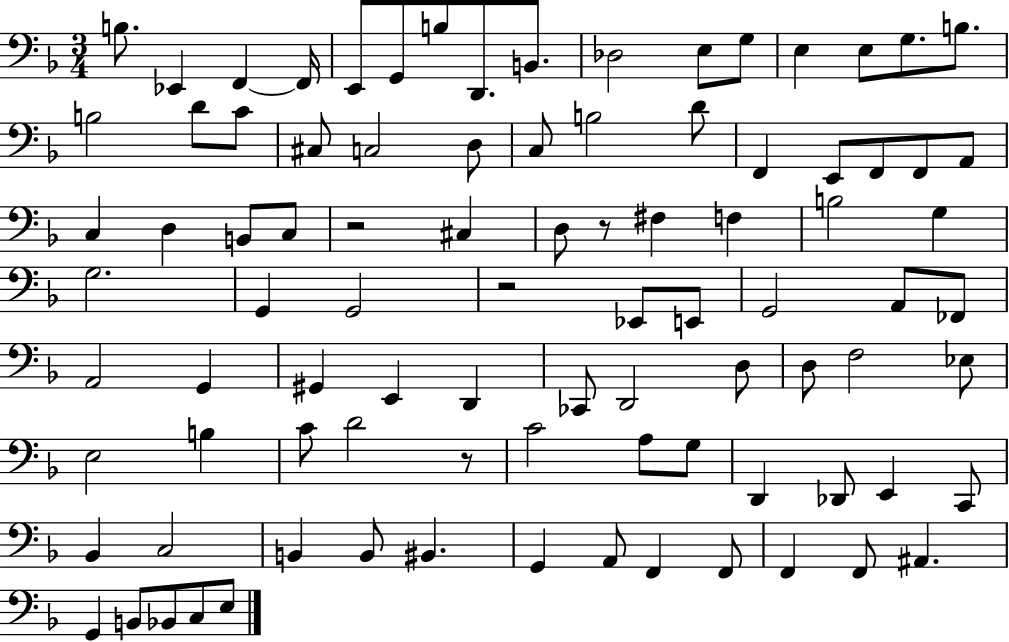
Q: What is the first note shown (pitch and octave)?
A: B3